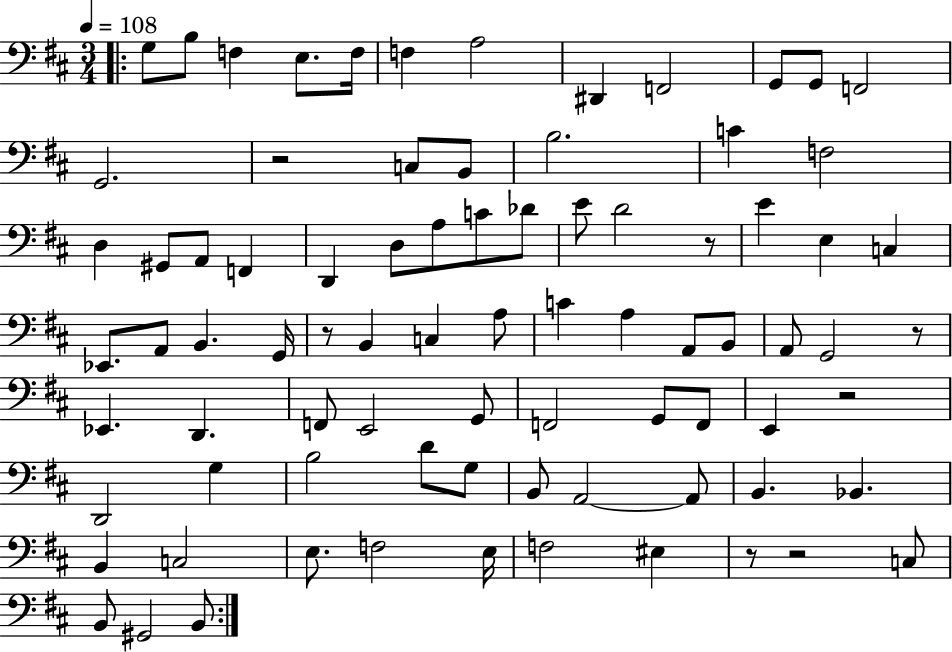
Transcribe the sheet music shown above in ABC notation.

X:1
T:
M:3/4
L:1/8
Q:1/4=108
K:D clef=bass
|: G, B, =F,2 E,3/2 =F,/2 | =F,2 A,4 | ^D,,2 =F,,4 | G,, G,, =F,,4 |
G,,6 | z4 =C, B,, | B,6 | =C2 =F,4 |
D,2 ^G,, A,, =F,,2 | D,,2 D, A, =C _D | E D4 z | E2 E,2 =C,2 |
_E,,3/2 A,, B,,3 G,,/2 | z B,,2 =C,2 A, | =C2 A,2 A,, B,, | A,, G,,4 z |
_E,,3 D,,3 | =F,, E,,4 G,, | =F,,4 G,, =F,, | E,,2 z4 |
D,,4 G,2 | B,4 D G, | B,, A,,4- A,, | B,,3 _B,,3 |
B,,2 =C,4 | E,3/2 =F,4 E,/2 | =F,4 ^E,2 | z z4 =C, |
B,, ^G,,4 B,, :|